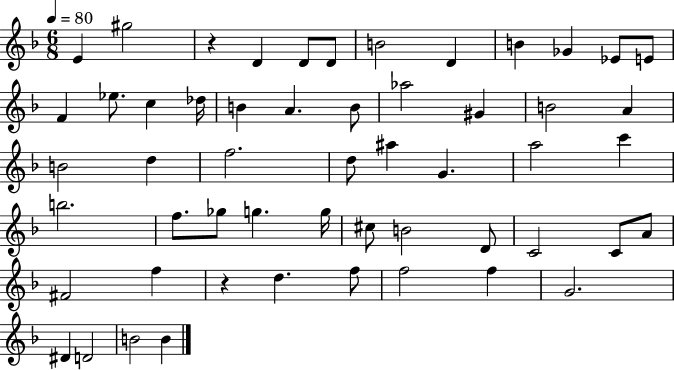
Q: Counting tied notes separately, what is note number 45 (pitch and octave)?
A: F5